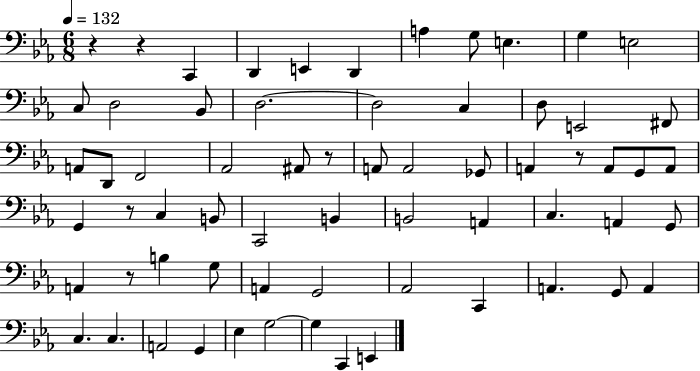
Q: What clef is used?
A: bass